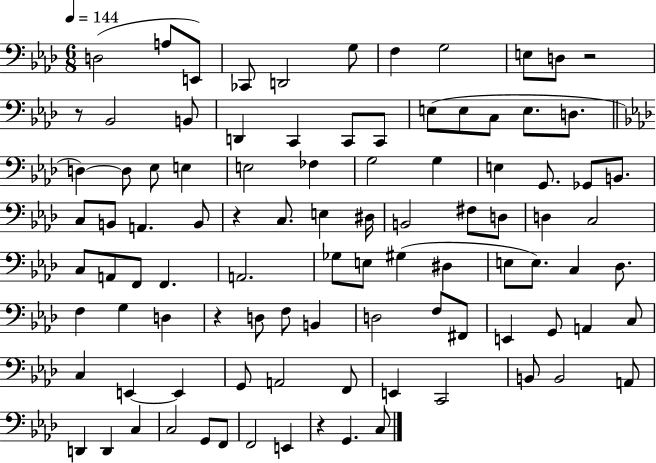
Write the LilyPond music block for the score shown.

{
  \clef bass
  \numericTimeSignature
  \time 6/8
  \key aes \major
  \tempo 4 = 144
  d2( a8 e,8) | ces,8 d,2 g8 | f4 g2 | e8 d8 r2 | \break r8 bes,2 b,8 | d,4 c,4 c,8 c,8 | e8( e8 c8 e8. d8. | \bar "||" \break \key aes \major d4~) d8 ees8 e4 | e2 fes4 | g2 g4 | e4 g,8. ges,8 b,8. | \break c8 b,8 a,4. b,8 | r4 c8. e4 dis16 | b,2 fis8 d8 | d4 c2 | \break c8 a,8 f,8 f,4. | a,2. | ges8 e8 gis4( dis4 | e8 e8.) c4 des8. | \break f4 g4 d4 | r4 d8 f8 b,4 | d2 f8 fis,8 | e,4 g,8 a,4 c8 | \break c4 e,4~ e,4 | g,8 a,2 f,8 | e,4 c,2 | b,8 b,2 a,8 | \break d,4 d,4 c4 | c2 g,8 f,8 | f,2 e,4 | r4 g,4. c8 | \break \bar "|."
}